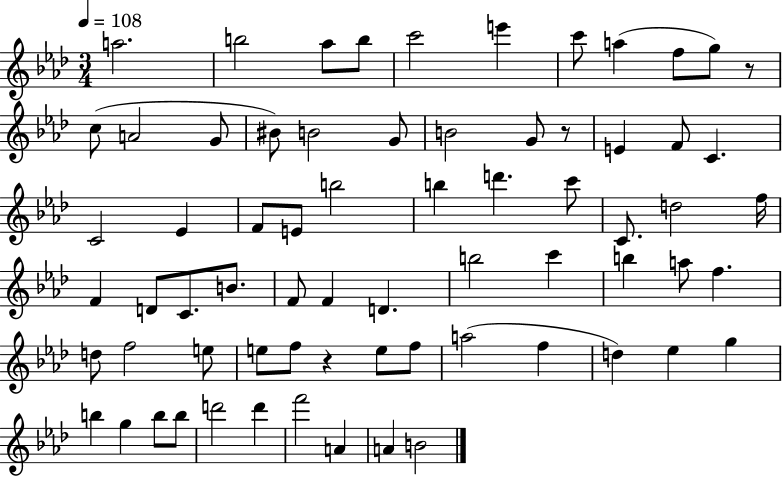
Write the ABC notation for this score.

X:1
T:
M:3/4
L:1/8
Q:1/4=108
K:Ab
=a6 | =b4 a =b | c'4 =e'2 | c' (=a2 f g) z |
(c =A4 G | ^B) =B4 G | =B4 G z | =E2 F C3 |
C4 E2 | F =E =b4 | =b2 =d'3 c' | C3/2 =d4 f/2 |
F2 =D C3/2 =B3/2 | F F2 =D3 | =b4 c'2 | =b2 =a f3 |
=d f4 =e | =e f z2 =e f | (=a4 f2 | =d2) e2 g2 |
=b2 g2 =b =b | =d'4 =d'2 | f'4 =A2 | =A2 =B4 |]